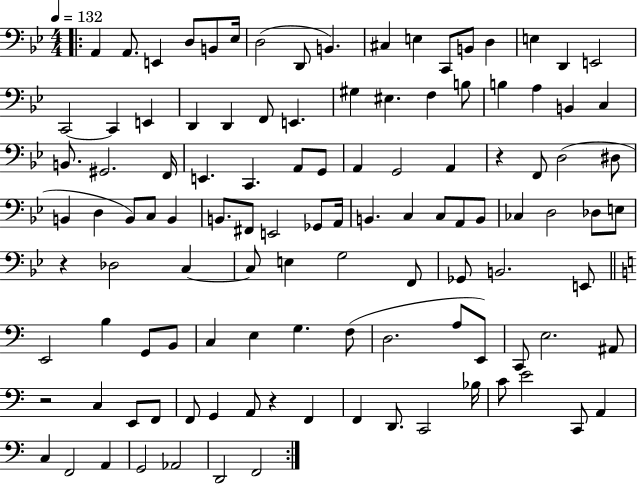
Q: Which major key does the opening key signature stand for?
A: Bb major